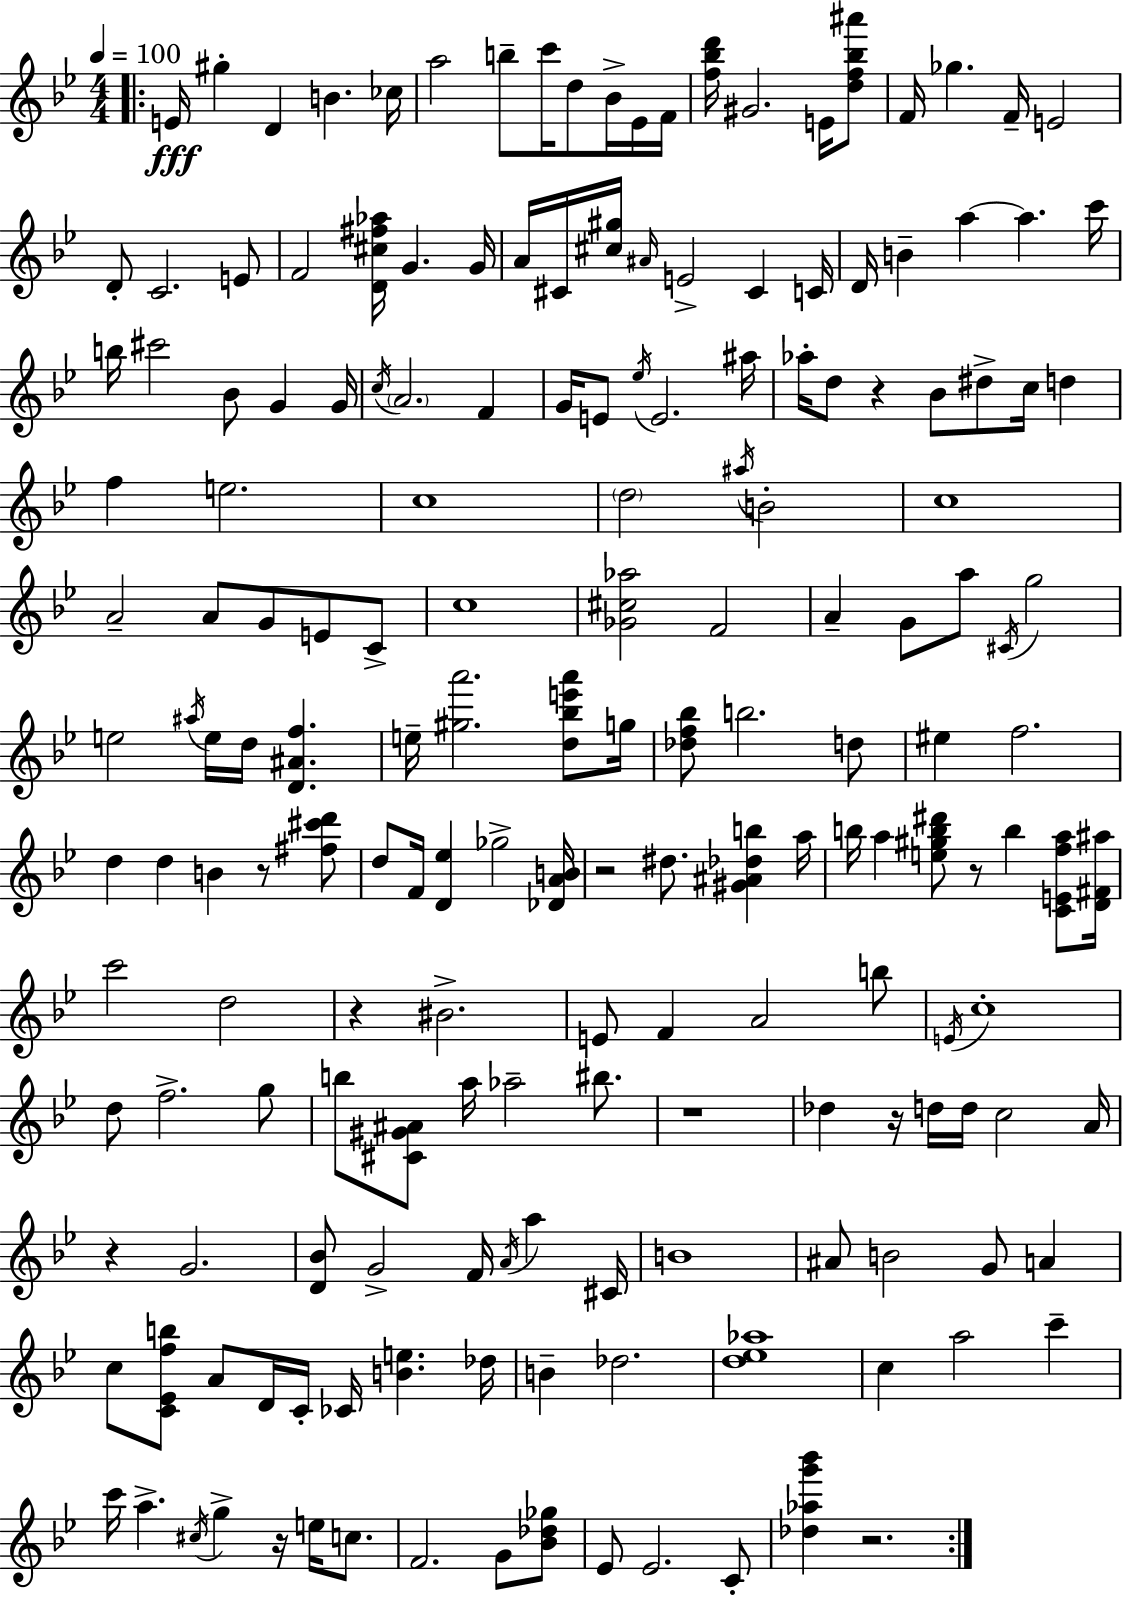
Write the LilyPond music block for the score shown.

{
  \clef treble
  \numericTimeSignature
  \time 4/4
  \key g \minor
  \tempo 4 = 100
  \repeat volta 2 { \bar ".|:" e'16\fff gis''4-. d'4 b'4. ces''16 | a''2 b''8-- c'''16 d''8 bes'16-> ees'16 f'16 | <f'' bes'' d'''>16 gis'2. e'16 <d'' f'' bes'' ais'''>8 | f'16 ges''4. f'16-- e'2 | \break d'8-. c'2. e'8 | f'2 <d' cis'' fis'' aes''>16 g'4. g'16 | a'16 cis'16 <cis'' gis''>16 \grace { ais'16 } e'2-> cis'4 c'16 | d'16 b'4-- a''4~ a''4. c'''16 | \break b''16 cis'''2 bes'8 g'4 g'16 | \acciaccatura { c''16 } \parenthesize a'2. f'4 | g'16 e'8 \acciaccatura { ees''16 } e'2. ais''16 | aes''16-. d''8 r4 bes'8 dis''8-> c''16 d''4 | \break f''4 e''2. | c''1 | \parenthesize d''2 \acciaccatura { ais''16 } b'2-. | c''1 | \break a'2-- a'8 g'8 e'8 c'8-> | c''1 | <ges' cis'' aes''>2 f'2 | a'4-- g'8 a''8 \acciaccatura { cis'16 } g''2 | \break e''2 \acciaccatura { ais''16 } e''16 d''16 <d' ais' f''>4. | e''16-- <gis'' a'''>2. <d'' bes'' e''' a'''>8 g''16 | <des'' f'' bes''>8 b''2. d''8 | eis''4 f''2. | \break d''4 d''4 b'4 r8 <fis'' cis''' d'''>8 | d''8 f'16 <d' ees''>4 ges''2-> <des' a' b'>16 | r2 dis''8. <gis' ais' des'' b''>4 a''16 | b''16 a''4 <e'' gis'' b'' dis'''>8 r8 b''4 <c' e' f'' a''>8 <d' fis' ais''>16 | \break c'''2 d''2 | r4 bis'2.-> | e'8 f'4 a'2 b''8 | \acciaccatura { e'16 } c''1-. | \break d''8 f''2.-> g''8 | b''8 <cis' gis' ais'>8 a''16 aes''2-- bis''8. | r1 | des''4 r16 d''16 d''16 c''2 a'16 | \break r4 g'2. | <d' bes'>8 g'2-> f'16 \acciaccatura { a'16 } a''4 cis'16 | b'1 | ais'8 b'2 g'8 a'4 | \break c''8 <c' ees' f'' b''>8 a'8 d'16 c'16-. ces'16 <b' e''>4. des''16 | b'4-- des''2. | <d'' ees'' aes''>1 | c''4 a''2 c'''4-- | \break c'''16 a''4.-> \acciaccatura { cis''16 } g''4-> r16 e''16 c''8. | f'2. g'8 <bes' des'' ges''>8 | ees'8 ees'2. c'8-. | <des'' aes'' g''' bes'''>4 r2. | \break }
}